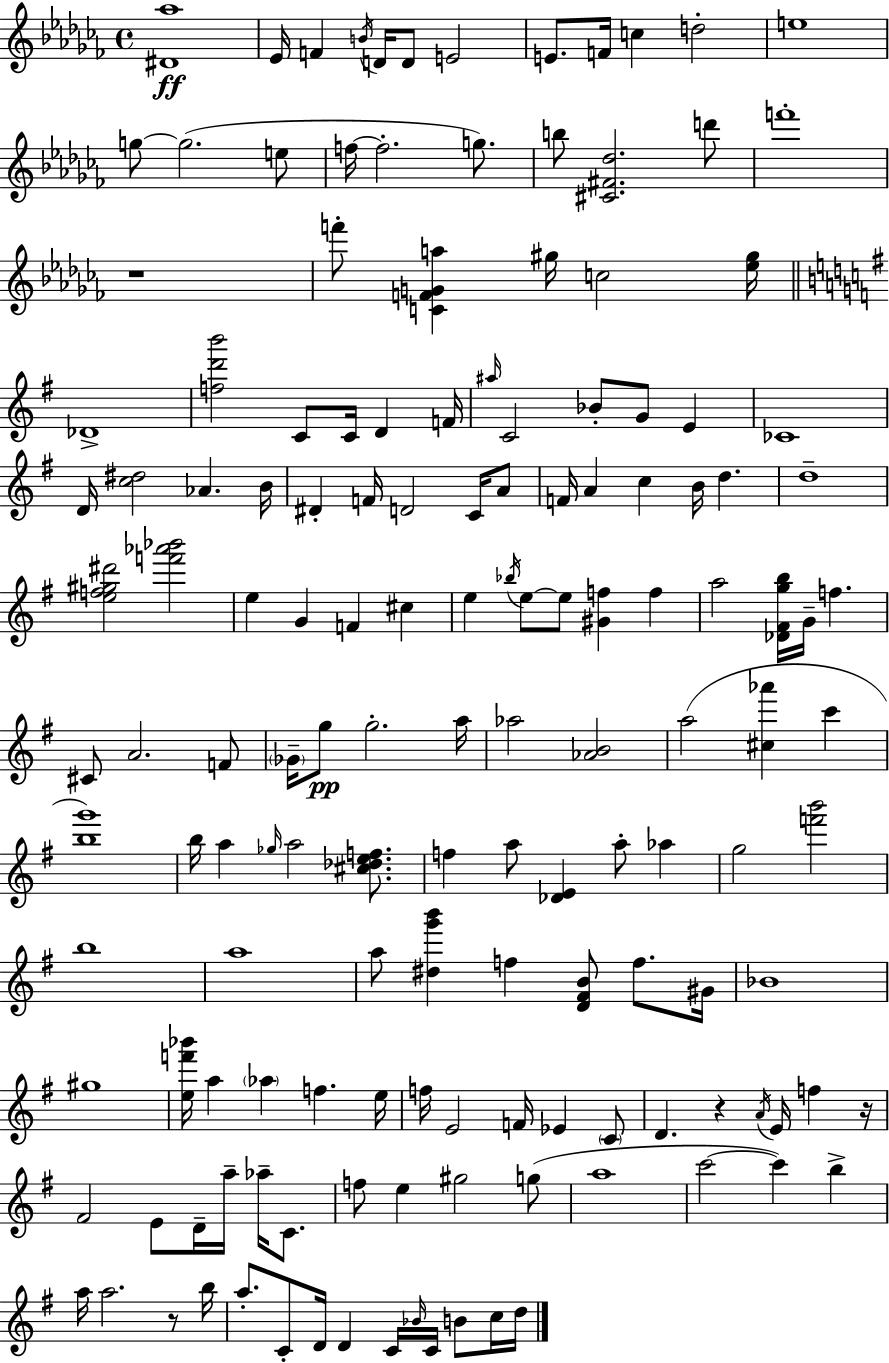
{
  \clef treble
  \time 4/4
  \defaultTimeSignature
  \key aes \minor
  <dis' aes''>1\ff | ees'16 f'4 \acciaccatura { b'16 } d'16 d'8 e'2 | e'8. f'16 c''4 d''2-. | e''1 | \break g''8~ g''2.( e''8 | f''16~ f''2.-. g''8.) | b''8 <cis' fis' des''>2. d'''8 | f'''1-. | \break r1 | f'''8-. <c' f' g' a''>4 gis''16 c''2 <ees'' gis''>16 | \bar "||" \break \key g \major des'1-> | <f'' d''' b'''>2 c'8 c'16 d'4 f'16 | \grace { ais''16 } c'2 bes'8-. g'8 e'4 | ces'1 | \break d'16 <c'' dis''>2 aes'4. b'16 | dis'4-. f'16 d'2 c'16 a'8 | f'16 a'4 c''4 b'16 d''4. | d''1-- | \break <e'' f'' gis'' dis'''>2 <f''' aes''' bes'''>2 | e''4 g'4 f'4 cis''4 | e''4 \acciaccatura { bes''16 } e''8~ e''8 <gis' f''>4 f''4 | a''2 <des' fis' g'' b''>16 g'16-- f''4. | \break cis'8 a'2. f'8 | \parenthesize ges'16-- g''8\pp g''2.-. a''16 | aes''2 <aes' b'>2 | a''2( <cis'' aes'''>4 c'''4 | \break <b'' g'''>1) | b''16 a''4 \grace { ges''16 } a''2 <cis'' des'' e'' f''>8. | f''4 a''8 <des' e'>4 a''8-. aes''4 | g''2 <f''' b'''>2 | \break b''1 | a''1 | a''8 <dis'' g''' b'''>4 f''4 <d' fis' b'>8 f''8. gis'16 | bes'1 | \break gis''1 | <e'' f''' bes'''>16 a''4 \parenthesize aes''4 f''4. e''16 | f''16 e'2 f'16 ees'4 \parenthesize c'8 | d'4. r4 \acciaccatura { a'16 } e'16 f''4 r16 | \break fis'2 e'8 d'16-- a''16-- aes''16-- c'8. | f''8 e''4 gis''2 g''8( | a''1 | c'''2~ c'''4) b''4-> | \break a''16 a''2. r8 b''16 | a''8.-. c'8-. d'16 d'4 c'16 \grace { bes'16 } c'16 b'8 c''16 d''16 | \bar "|."
}